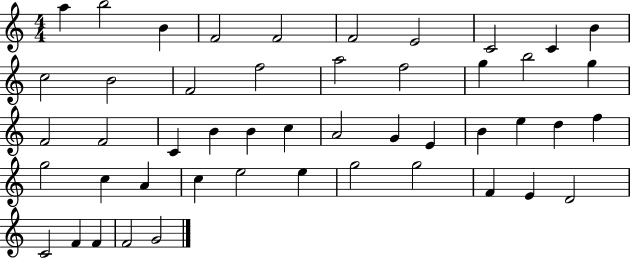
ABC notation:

X:1
T:
M:4/4
L:1/8
K:C
a2 b4 B2 | F4 F4 | F4 E4 | C4 C2 B2 |
c4 B4 | F4 f4 | a4 f4 | g2 b4 g2 |
F4 F4 | C2 B2 B2 c2 | A4 G2 E2 | B2 e2 d2 f2 |
g4 c2 A2 | c2 e4 e2 | g4 g4 | F2 E2 D4 |
C4 F2 F2 | F4 G4 |]